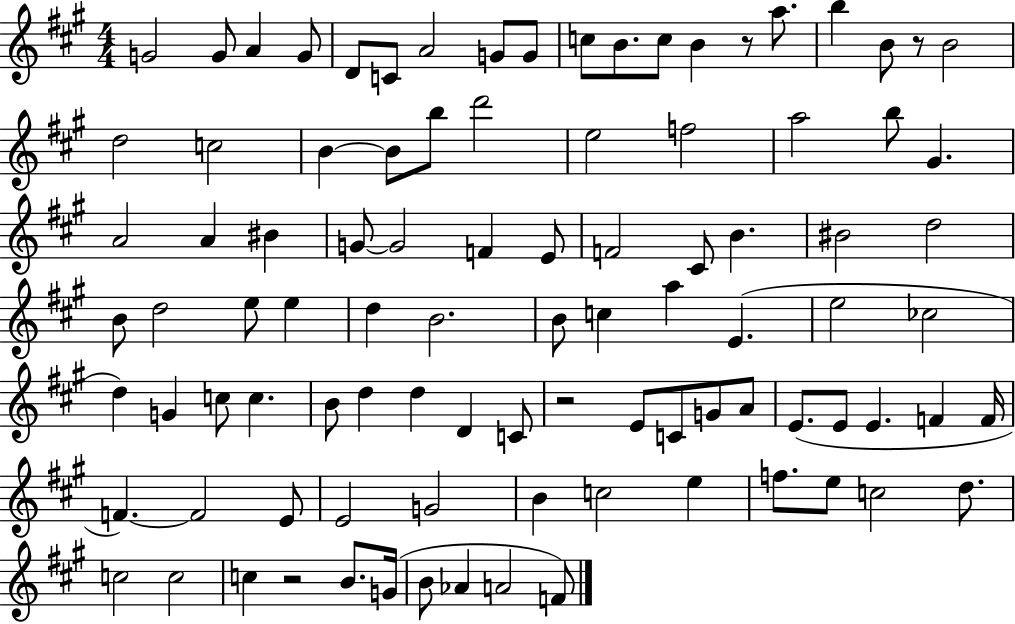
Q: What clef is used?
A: treble